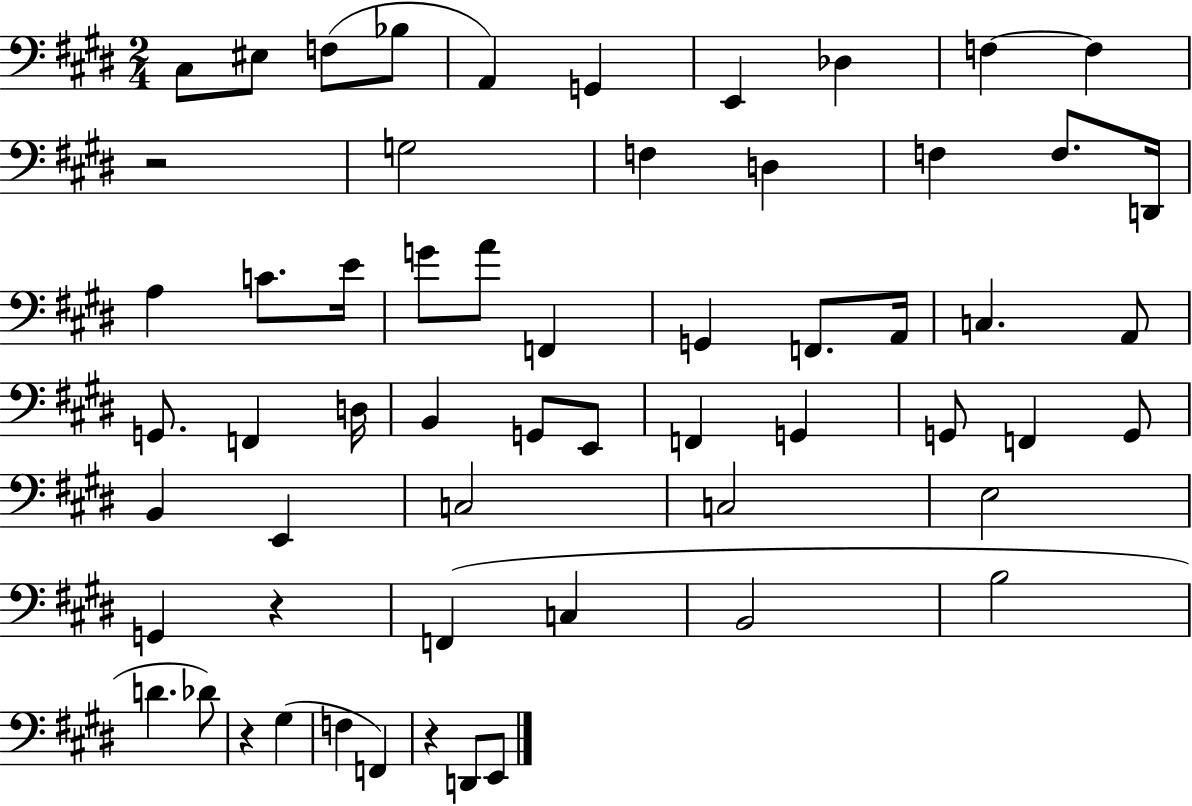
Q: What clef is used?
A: bass